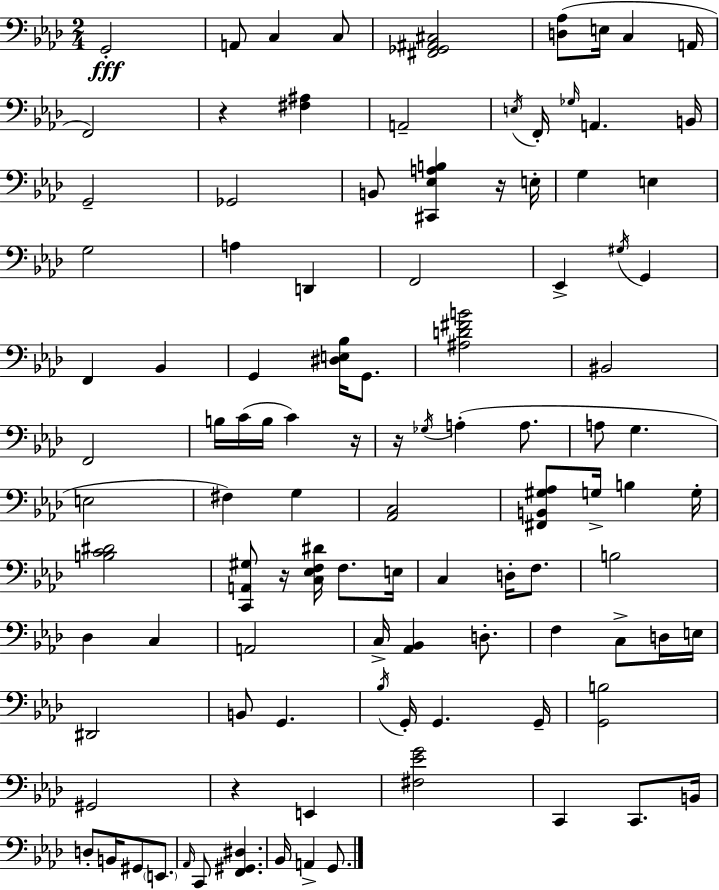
{
  \clef bass
  \numericTimeSignature
  \time 2/4
  \key f \minor
  g,2-.\fff | a,8 c4 c8 | <fis, ges, ais, cis>2 | <d aes>8( e16 c4 a,16 | \break f,2) | r4 <fis ais>4 | a,2-- | \acciaccatura { e16 } f,16-. \grace { ges16 } a,4. b,16 | \break g,2-- | ges,2 | b,8 <cis, ees a b>4 r16 e16-. | g4 e4 | \break g2 | a4 d,4 | f,2 | ees,4-> \acciaccatura { gis16 } g,4 | \break f,4 bes,4 | g,4 <dis e bes>16 g,8. | <ais d' fis' b'>2 | bis,2 | \break f,2 | b16 c'16( b16 c'4) r16 | r16 \acciaccatura { ges16 } a4-.( a8. | a8 g4. | \break e2 | fis4) g4 | <aes, c>2 | <fis, b, gis aes>8 g16-> b4 g16-. | \break <b c' dis'>2 | <c, a, gis>8 r16 <c ees f dis'>16 f8. e16 | c4 d16-. f8. | b2 | \break des4 c4 | a,2 | c16-> <aes, bes,>4 d8.-. | f4 c8-> d16 e16 | \break dis,2 | b,8 g,4. | \acciaccatura { bes16 } g,16-. g,4. g,16-- | <g, b>2 | \break gis,2 | r4 e,4 | <fis ees' g'>2 | c,4 c,8. b,16 | \break d8-. b,16 gis,8 \parenthesize e,8. | \grace { aes,16 } c,8 <f, gis, dis>4. | bes,16 a,4-> g,8. | \bar "|."
}